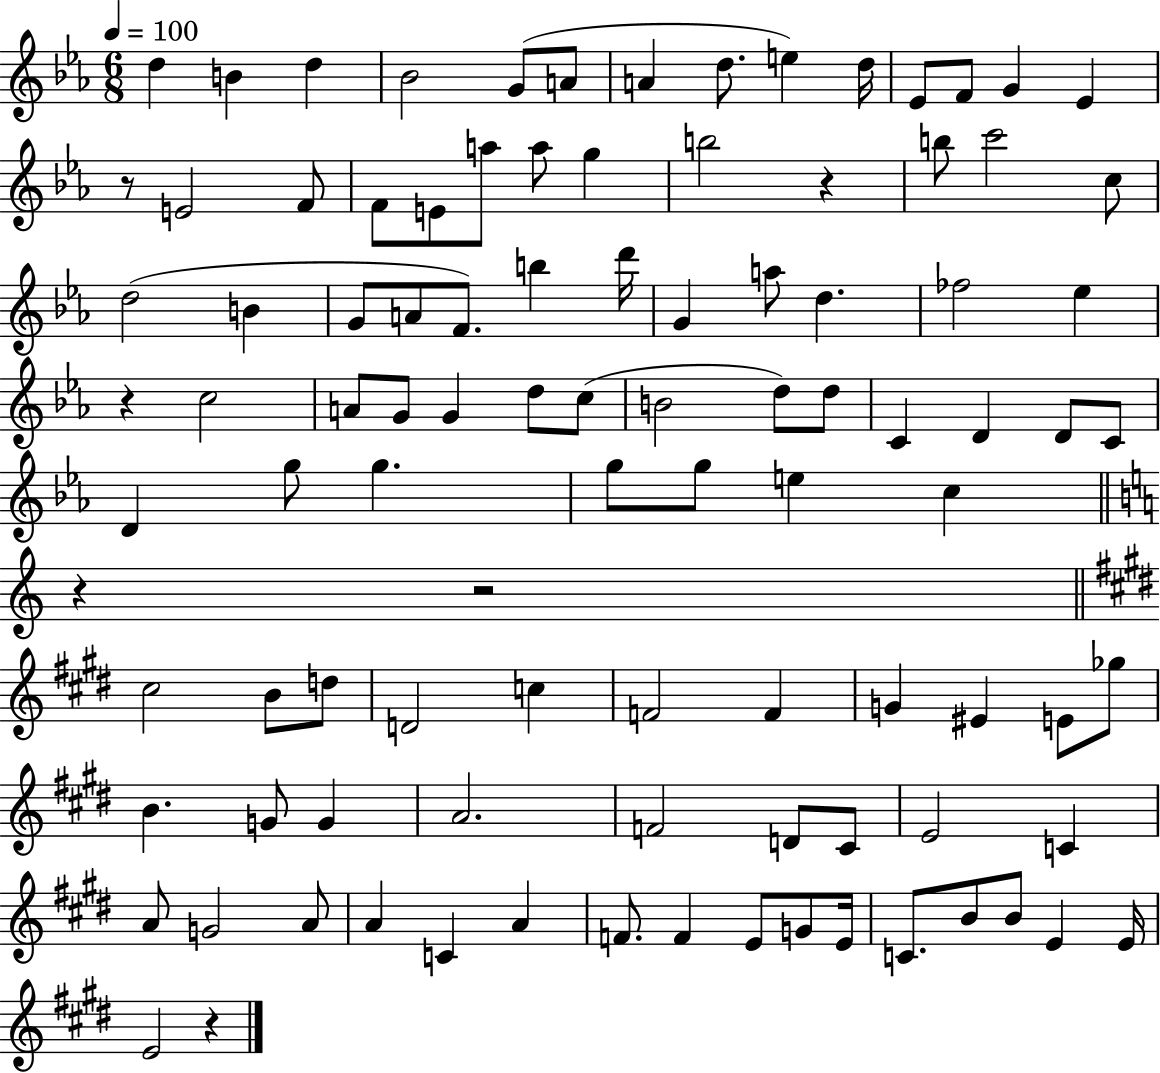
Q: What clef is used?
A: treble